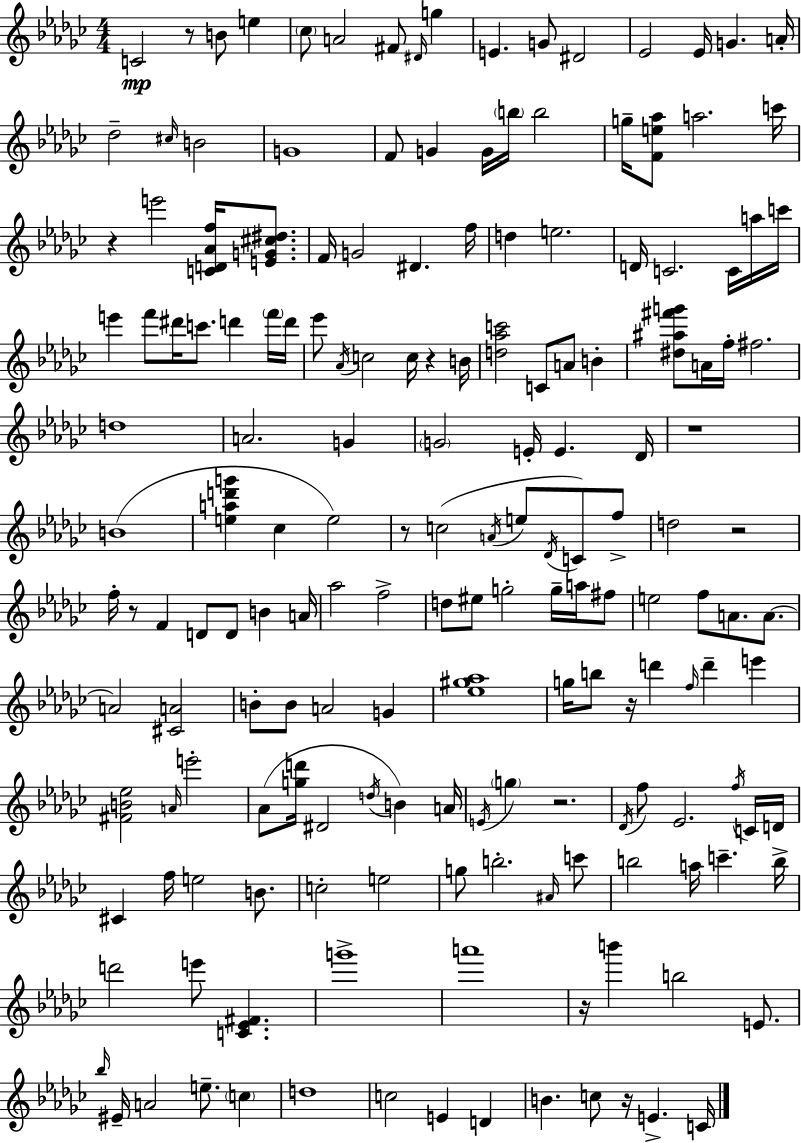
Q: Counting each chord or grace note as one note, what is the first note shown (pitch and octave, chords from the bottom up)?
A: C4